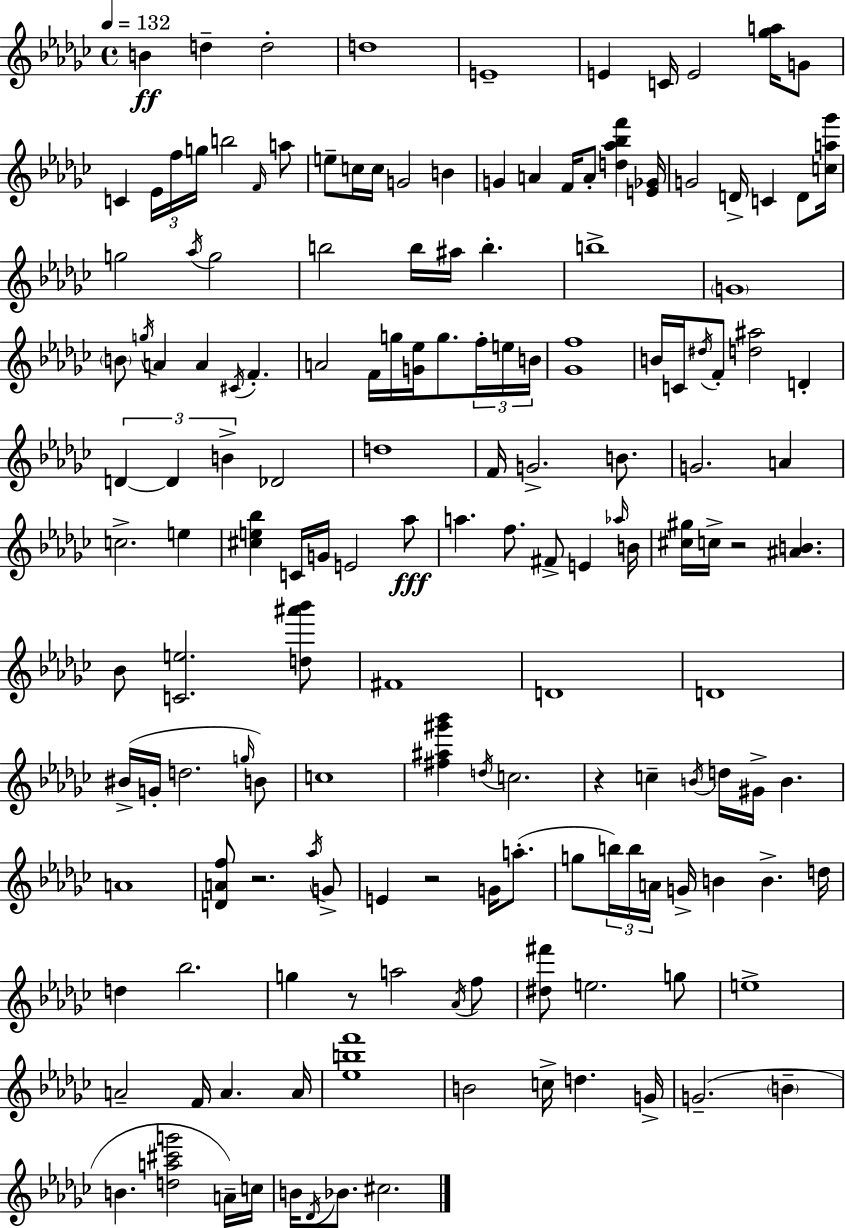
{
  \clef treble
  \time 4/4
  \defaultTimeSignature
  \key ees \minor
  \tempo 4 = 132
  b'4\ff d''4-- d''2-. | d''1 | e'1-- | e'4 c'16 e'2 <ges'' a''>16 g'8 | \break c'4 \tuplet 3/2 { ees'16 f''16 g''16 } b''2 \grace { f'16 } a''8 | e''8-- c''16 c''16 g'2 b'4 | g'4 a'4 f'16 a'8-. <d'' aes'' bes'' f'''>4 <e' ges'>16 | g'2 d'16-> c'4 d'8 <c'' a'' ges'''>16 | \break g''2 \acciaccatura { aes''16 } g''2 | b''2 b''16 ais''16 b''4.-. | b''1-> | \parenthesize g'1 | \break \parenthesize b'8 \acciaccatura { g''16 } a'4 a'4 \acciaccatura { cis'16 } f'4.-. | a'2 f'16 g''16 <g' ees''>16 g''8. \tuplet 3/2 { f''16-. e''16 b'16 } | <ges' f''>1 | b'16 c'16 \acciaccatura { dis''16 } f'8-. <d'' ais''>2 d'4-. | \break \tuplet 3/2 { d'4~ d'4 b'4-> } des'2 | d''1 | f'16 g'2.-> b'8. | g'2. a'4 | \break c''2.-> e''4 | <cis'' e'' bes''>4 c'16 g'16 e'2 aes''8\fff | a''4. f''8. fis'8-> e'4 \grace { aes''16 } b'16 | <cis'' gis''>16 c''16-> r2 <ais' b'>4. | \break bes'8 <c' e''>2. <d'' ais''' bes'''>8 | fis'1 | d'1 | d'1 | \break bis'16->( g'16-. d''2. \grace { g''16 }) b'8 | c''1 | <fis'' ais'' gis''' bes'''>4 \acciaccatura { d''16 } c''2. | r4 c''4-- \acciaccatura { b'16 } d''16 gis'16-> b'4. | \break a'1 | <d' a' f''>8 r2. \acciaccatura { aes''16 } g'8-> | e'4 r2 g'16 a''8.-.( | g''8 \tuplet 3/2 { b''16) b''16 a'16 } g'16-> b'4 b'4.-> d''16 | \break d''4 bes''2. | g''4 r8 a''2 \acciaccatura { aes'16 } f''8 | <dis'' fis'''>8 e''2. g''8 | e''1-> | \break a'2-- f'16 a'4. a'16 | <ees'' b'' f'''>1 | b'2 c''16-> d''4. g'16-> | g'2.--( \parenthesize b'4-- | \break b'4. <d'' a'' cis''' g'''>2 a'16--) c''16 | b'16 \acciaccatura { des'16 } bes'8. cis''2. | \bar "|."
}